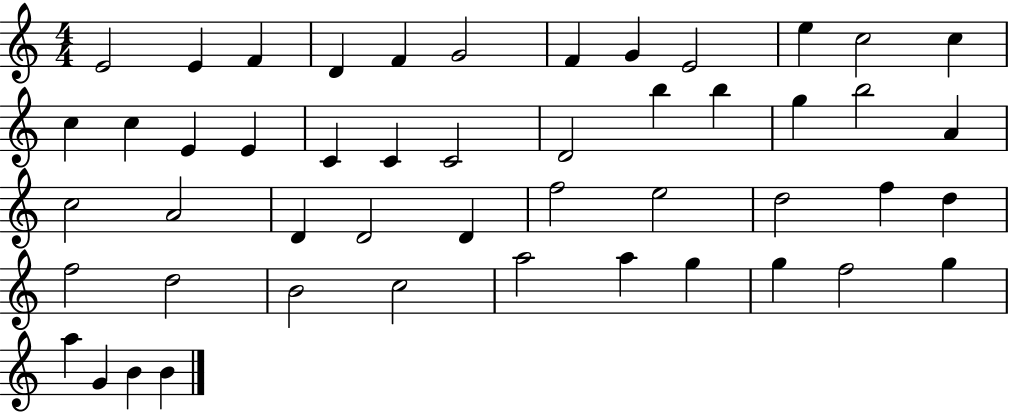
E4/h E4/q F4/q D4/q F4/q G4/h F4/q G4/q E4/h E5/q C5/h C5/q C5/q C5/q E4/q E4/q C4/q C4/q C4/h D4/h B5/q B5/q G5/q B5/h A4/q C5/h A4/h D4/q D4/h D4/q F5/h E5/h D5/h F5/q D5/q F5/h D5/h B4/h C5/h A5/h A5/q G5/q G5/q F5/h G5/q A5/q G4/q B4/q B4/q